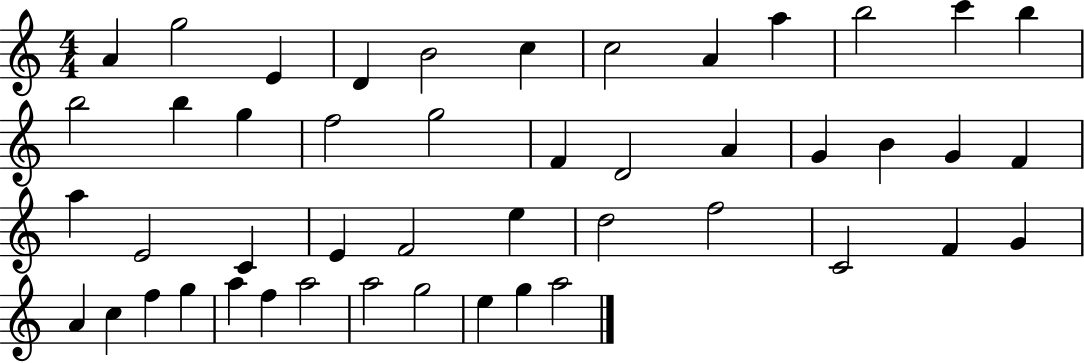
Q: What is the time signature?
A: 4/4